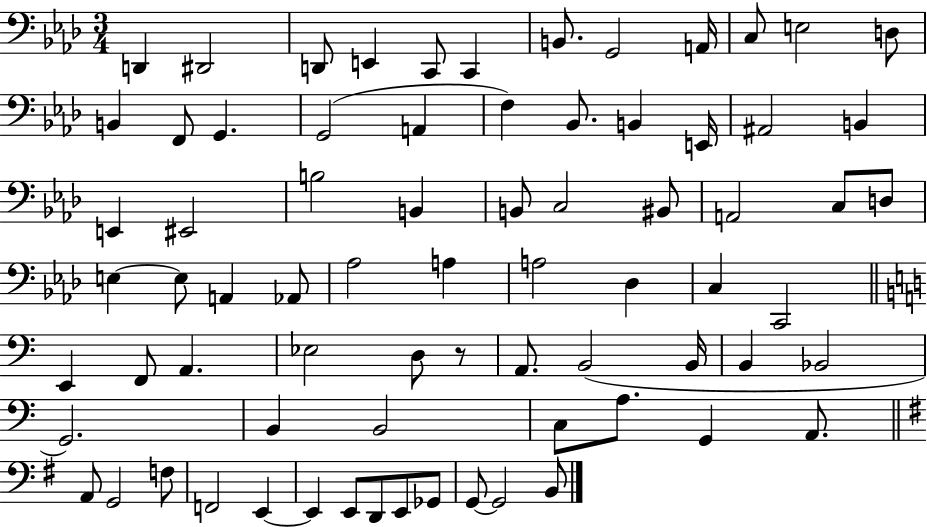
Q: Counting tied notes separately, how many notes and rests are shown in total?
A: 74